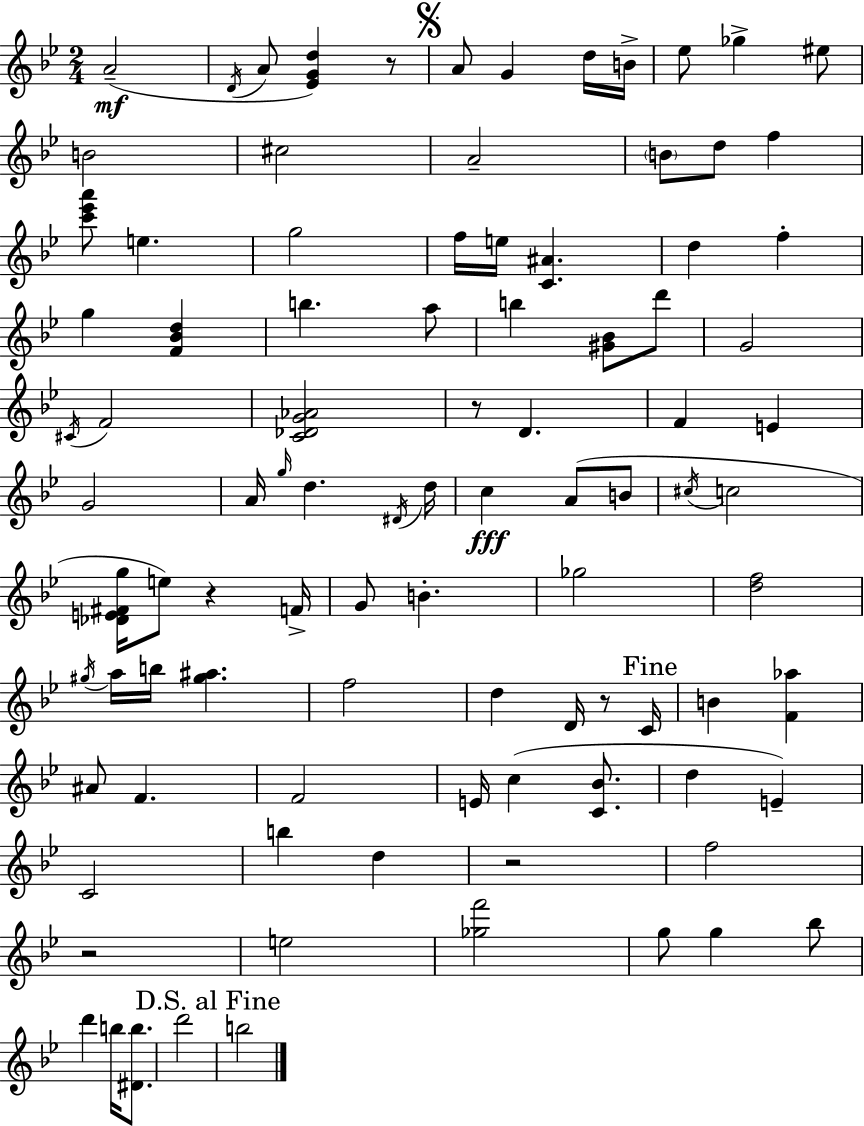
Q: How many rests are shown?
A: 6